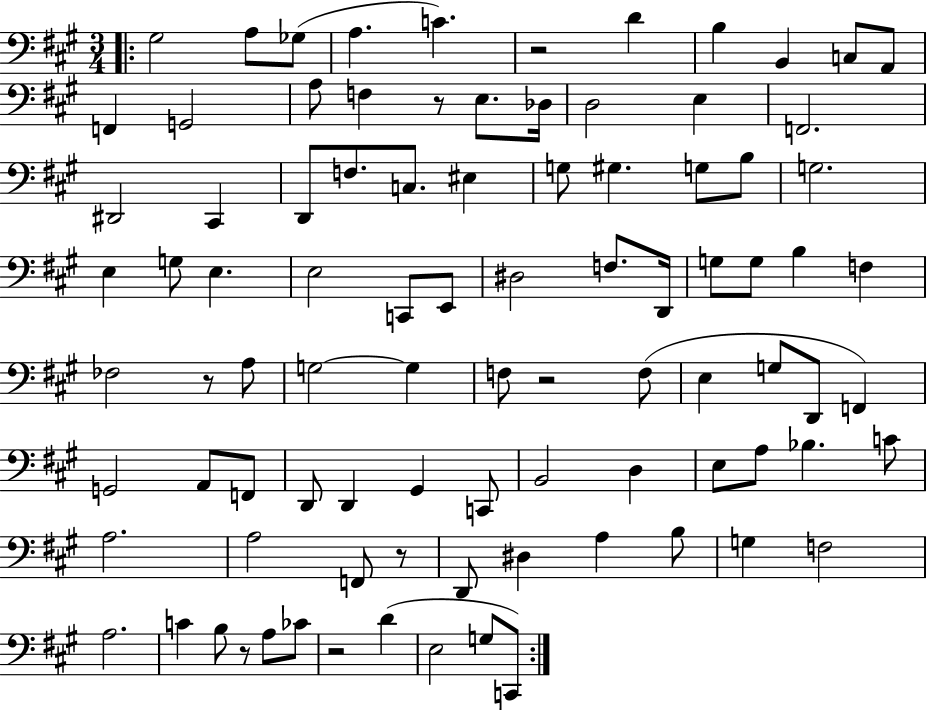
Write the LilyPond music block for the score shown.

{
  \clef bass
  \numericTimeSignature
  \time 3/4
  \key a \major
  \repeat volta 2 { \bar ".|:" gis2 a8 ges8( | a4. c'4.) | r2 d'4 | b4 b,4 c8 a,8 | \break f,4 g,2 | a8 f4 r8 e8. des16 | d2 e4 | f,2. | \break dis,2 cis,4 | d,8 f8. c8. eis4 | g8 gis4. g8 b8 | g2. | \break e4 g8 e4. | e2 c,8 e,8 | dis2 f8. d,16 | g8 g8 b4 f4 | \break fes2 r8 a8 | g2~ g4 | f8 r2 f8( | e4 g8 d,8 f,4) | \break g,2 a,8 f,8 | d,8 d,4 gis,4 c,8 | b,2 d4 | e8 a8 bes4. c'8 | \break a2. | a2 f,8 r8 | d,8 dis4 a4 b8 | g4 f2 | \break a2. | c'4 b8 r8 a8 ces'8 | r2 d'4( | e2 g8 c,8) | \break }
}